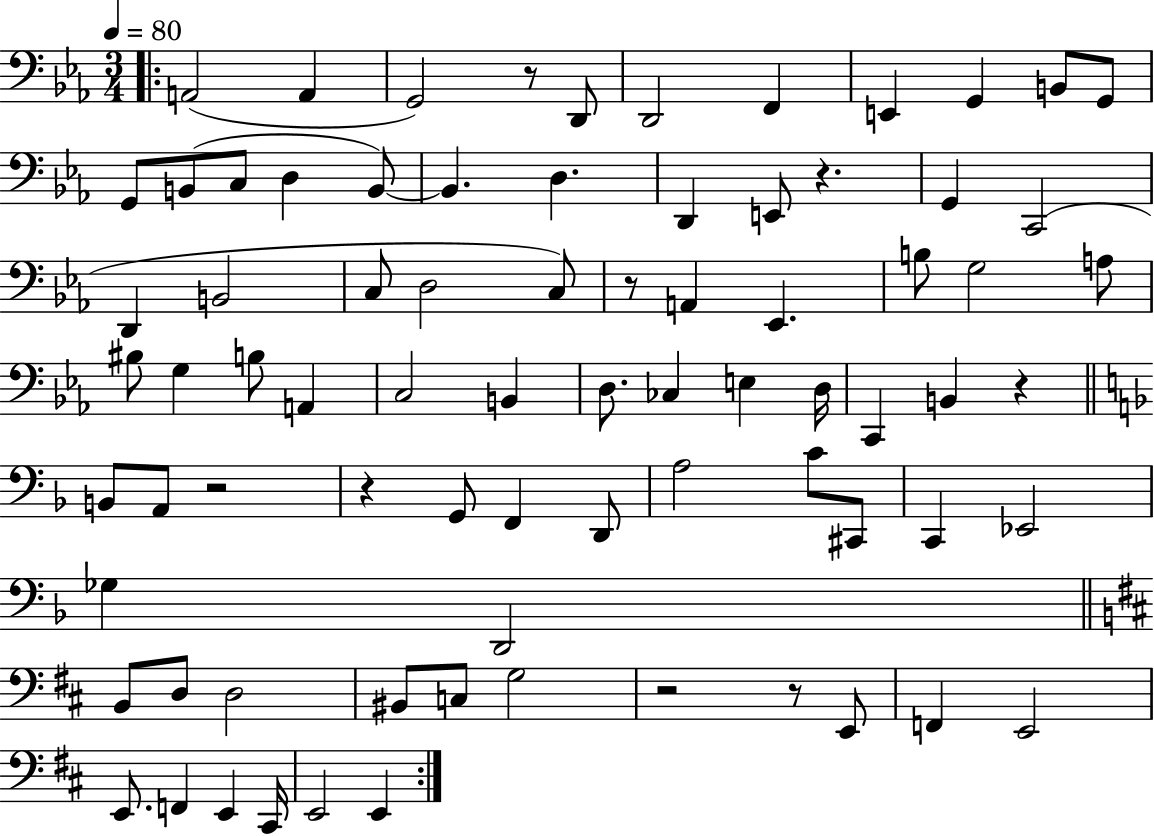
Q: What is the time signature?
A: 3/4